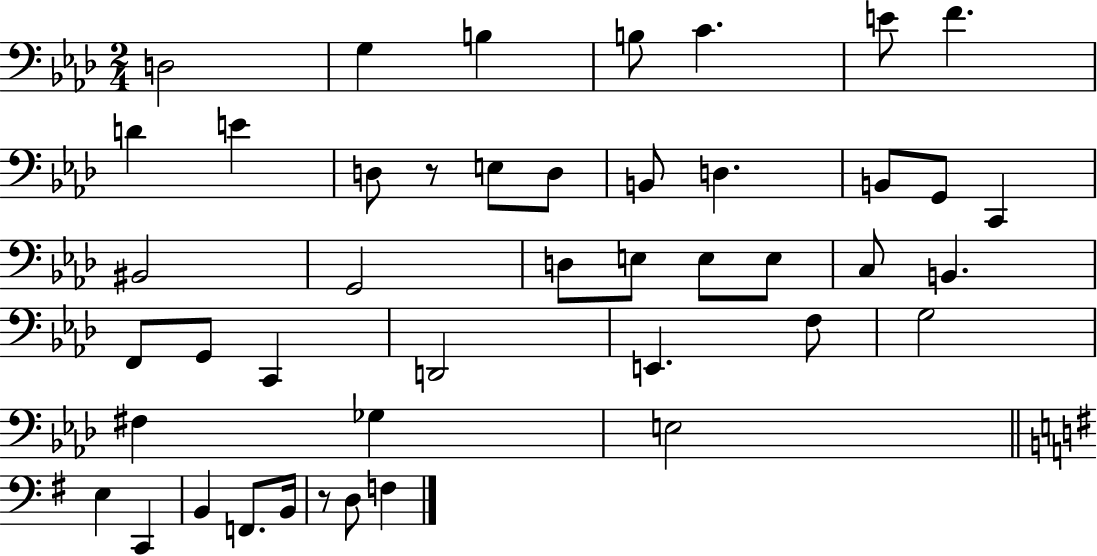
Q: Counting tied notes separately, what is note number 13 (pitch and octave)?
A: B2